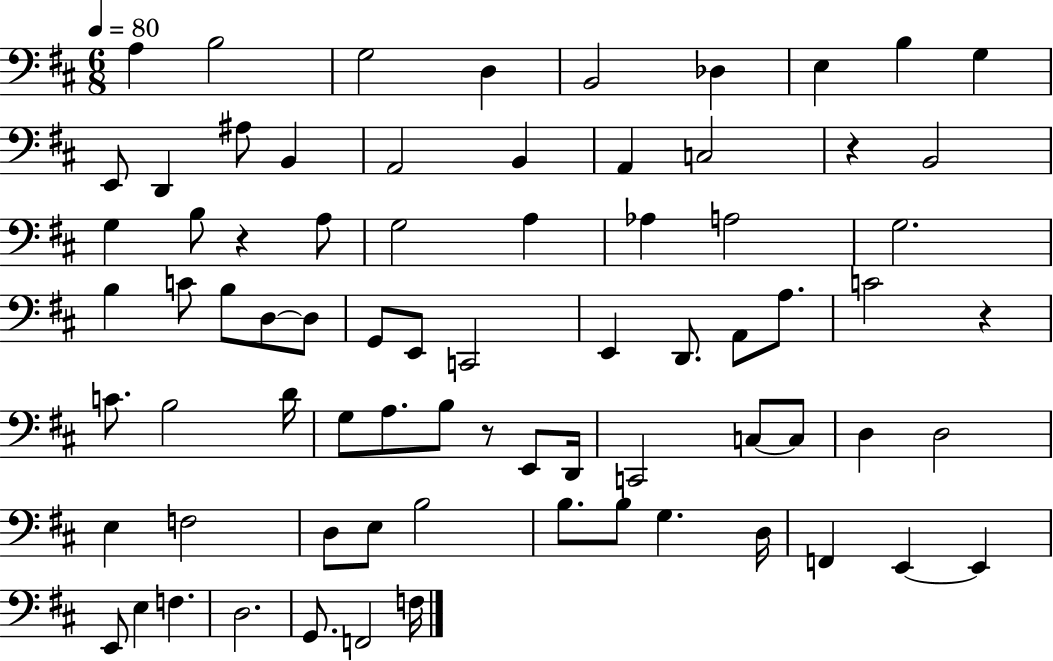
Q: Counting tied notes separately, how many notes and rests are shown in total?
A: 75